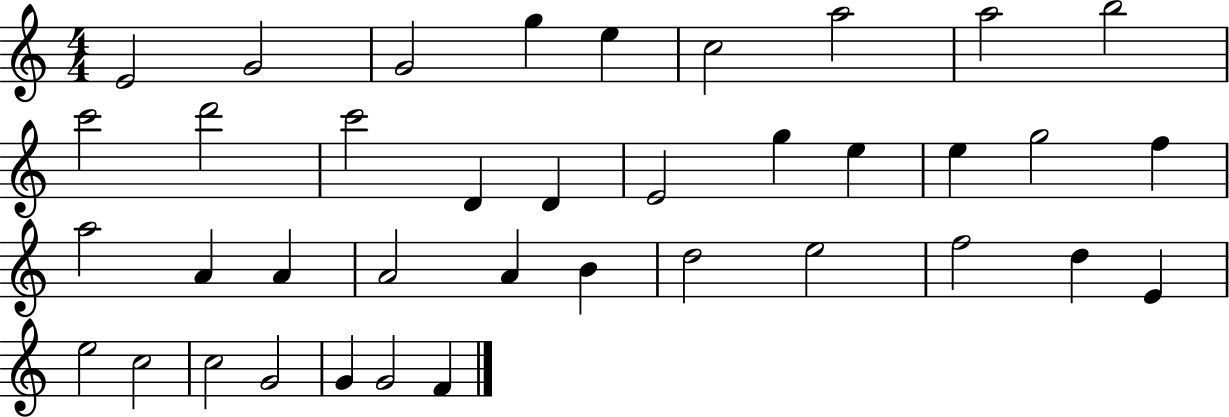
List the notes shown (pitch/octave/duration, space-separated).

E4/h G4/h G4/h G5/q E5/q C5/h A5/h A5/h B5/h C6/h D6/h C6/h D4/q D4/q E4/h G5/q E5/q E5/q G5/h F5/q A5/h A4/q A4/q A4/h A4/q B4/q D5/h E5/h F5/h D5/q E4/q E5/h C5/h C5/h G4/h G4/q G4/h F4/q